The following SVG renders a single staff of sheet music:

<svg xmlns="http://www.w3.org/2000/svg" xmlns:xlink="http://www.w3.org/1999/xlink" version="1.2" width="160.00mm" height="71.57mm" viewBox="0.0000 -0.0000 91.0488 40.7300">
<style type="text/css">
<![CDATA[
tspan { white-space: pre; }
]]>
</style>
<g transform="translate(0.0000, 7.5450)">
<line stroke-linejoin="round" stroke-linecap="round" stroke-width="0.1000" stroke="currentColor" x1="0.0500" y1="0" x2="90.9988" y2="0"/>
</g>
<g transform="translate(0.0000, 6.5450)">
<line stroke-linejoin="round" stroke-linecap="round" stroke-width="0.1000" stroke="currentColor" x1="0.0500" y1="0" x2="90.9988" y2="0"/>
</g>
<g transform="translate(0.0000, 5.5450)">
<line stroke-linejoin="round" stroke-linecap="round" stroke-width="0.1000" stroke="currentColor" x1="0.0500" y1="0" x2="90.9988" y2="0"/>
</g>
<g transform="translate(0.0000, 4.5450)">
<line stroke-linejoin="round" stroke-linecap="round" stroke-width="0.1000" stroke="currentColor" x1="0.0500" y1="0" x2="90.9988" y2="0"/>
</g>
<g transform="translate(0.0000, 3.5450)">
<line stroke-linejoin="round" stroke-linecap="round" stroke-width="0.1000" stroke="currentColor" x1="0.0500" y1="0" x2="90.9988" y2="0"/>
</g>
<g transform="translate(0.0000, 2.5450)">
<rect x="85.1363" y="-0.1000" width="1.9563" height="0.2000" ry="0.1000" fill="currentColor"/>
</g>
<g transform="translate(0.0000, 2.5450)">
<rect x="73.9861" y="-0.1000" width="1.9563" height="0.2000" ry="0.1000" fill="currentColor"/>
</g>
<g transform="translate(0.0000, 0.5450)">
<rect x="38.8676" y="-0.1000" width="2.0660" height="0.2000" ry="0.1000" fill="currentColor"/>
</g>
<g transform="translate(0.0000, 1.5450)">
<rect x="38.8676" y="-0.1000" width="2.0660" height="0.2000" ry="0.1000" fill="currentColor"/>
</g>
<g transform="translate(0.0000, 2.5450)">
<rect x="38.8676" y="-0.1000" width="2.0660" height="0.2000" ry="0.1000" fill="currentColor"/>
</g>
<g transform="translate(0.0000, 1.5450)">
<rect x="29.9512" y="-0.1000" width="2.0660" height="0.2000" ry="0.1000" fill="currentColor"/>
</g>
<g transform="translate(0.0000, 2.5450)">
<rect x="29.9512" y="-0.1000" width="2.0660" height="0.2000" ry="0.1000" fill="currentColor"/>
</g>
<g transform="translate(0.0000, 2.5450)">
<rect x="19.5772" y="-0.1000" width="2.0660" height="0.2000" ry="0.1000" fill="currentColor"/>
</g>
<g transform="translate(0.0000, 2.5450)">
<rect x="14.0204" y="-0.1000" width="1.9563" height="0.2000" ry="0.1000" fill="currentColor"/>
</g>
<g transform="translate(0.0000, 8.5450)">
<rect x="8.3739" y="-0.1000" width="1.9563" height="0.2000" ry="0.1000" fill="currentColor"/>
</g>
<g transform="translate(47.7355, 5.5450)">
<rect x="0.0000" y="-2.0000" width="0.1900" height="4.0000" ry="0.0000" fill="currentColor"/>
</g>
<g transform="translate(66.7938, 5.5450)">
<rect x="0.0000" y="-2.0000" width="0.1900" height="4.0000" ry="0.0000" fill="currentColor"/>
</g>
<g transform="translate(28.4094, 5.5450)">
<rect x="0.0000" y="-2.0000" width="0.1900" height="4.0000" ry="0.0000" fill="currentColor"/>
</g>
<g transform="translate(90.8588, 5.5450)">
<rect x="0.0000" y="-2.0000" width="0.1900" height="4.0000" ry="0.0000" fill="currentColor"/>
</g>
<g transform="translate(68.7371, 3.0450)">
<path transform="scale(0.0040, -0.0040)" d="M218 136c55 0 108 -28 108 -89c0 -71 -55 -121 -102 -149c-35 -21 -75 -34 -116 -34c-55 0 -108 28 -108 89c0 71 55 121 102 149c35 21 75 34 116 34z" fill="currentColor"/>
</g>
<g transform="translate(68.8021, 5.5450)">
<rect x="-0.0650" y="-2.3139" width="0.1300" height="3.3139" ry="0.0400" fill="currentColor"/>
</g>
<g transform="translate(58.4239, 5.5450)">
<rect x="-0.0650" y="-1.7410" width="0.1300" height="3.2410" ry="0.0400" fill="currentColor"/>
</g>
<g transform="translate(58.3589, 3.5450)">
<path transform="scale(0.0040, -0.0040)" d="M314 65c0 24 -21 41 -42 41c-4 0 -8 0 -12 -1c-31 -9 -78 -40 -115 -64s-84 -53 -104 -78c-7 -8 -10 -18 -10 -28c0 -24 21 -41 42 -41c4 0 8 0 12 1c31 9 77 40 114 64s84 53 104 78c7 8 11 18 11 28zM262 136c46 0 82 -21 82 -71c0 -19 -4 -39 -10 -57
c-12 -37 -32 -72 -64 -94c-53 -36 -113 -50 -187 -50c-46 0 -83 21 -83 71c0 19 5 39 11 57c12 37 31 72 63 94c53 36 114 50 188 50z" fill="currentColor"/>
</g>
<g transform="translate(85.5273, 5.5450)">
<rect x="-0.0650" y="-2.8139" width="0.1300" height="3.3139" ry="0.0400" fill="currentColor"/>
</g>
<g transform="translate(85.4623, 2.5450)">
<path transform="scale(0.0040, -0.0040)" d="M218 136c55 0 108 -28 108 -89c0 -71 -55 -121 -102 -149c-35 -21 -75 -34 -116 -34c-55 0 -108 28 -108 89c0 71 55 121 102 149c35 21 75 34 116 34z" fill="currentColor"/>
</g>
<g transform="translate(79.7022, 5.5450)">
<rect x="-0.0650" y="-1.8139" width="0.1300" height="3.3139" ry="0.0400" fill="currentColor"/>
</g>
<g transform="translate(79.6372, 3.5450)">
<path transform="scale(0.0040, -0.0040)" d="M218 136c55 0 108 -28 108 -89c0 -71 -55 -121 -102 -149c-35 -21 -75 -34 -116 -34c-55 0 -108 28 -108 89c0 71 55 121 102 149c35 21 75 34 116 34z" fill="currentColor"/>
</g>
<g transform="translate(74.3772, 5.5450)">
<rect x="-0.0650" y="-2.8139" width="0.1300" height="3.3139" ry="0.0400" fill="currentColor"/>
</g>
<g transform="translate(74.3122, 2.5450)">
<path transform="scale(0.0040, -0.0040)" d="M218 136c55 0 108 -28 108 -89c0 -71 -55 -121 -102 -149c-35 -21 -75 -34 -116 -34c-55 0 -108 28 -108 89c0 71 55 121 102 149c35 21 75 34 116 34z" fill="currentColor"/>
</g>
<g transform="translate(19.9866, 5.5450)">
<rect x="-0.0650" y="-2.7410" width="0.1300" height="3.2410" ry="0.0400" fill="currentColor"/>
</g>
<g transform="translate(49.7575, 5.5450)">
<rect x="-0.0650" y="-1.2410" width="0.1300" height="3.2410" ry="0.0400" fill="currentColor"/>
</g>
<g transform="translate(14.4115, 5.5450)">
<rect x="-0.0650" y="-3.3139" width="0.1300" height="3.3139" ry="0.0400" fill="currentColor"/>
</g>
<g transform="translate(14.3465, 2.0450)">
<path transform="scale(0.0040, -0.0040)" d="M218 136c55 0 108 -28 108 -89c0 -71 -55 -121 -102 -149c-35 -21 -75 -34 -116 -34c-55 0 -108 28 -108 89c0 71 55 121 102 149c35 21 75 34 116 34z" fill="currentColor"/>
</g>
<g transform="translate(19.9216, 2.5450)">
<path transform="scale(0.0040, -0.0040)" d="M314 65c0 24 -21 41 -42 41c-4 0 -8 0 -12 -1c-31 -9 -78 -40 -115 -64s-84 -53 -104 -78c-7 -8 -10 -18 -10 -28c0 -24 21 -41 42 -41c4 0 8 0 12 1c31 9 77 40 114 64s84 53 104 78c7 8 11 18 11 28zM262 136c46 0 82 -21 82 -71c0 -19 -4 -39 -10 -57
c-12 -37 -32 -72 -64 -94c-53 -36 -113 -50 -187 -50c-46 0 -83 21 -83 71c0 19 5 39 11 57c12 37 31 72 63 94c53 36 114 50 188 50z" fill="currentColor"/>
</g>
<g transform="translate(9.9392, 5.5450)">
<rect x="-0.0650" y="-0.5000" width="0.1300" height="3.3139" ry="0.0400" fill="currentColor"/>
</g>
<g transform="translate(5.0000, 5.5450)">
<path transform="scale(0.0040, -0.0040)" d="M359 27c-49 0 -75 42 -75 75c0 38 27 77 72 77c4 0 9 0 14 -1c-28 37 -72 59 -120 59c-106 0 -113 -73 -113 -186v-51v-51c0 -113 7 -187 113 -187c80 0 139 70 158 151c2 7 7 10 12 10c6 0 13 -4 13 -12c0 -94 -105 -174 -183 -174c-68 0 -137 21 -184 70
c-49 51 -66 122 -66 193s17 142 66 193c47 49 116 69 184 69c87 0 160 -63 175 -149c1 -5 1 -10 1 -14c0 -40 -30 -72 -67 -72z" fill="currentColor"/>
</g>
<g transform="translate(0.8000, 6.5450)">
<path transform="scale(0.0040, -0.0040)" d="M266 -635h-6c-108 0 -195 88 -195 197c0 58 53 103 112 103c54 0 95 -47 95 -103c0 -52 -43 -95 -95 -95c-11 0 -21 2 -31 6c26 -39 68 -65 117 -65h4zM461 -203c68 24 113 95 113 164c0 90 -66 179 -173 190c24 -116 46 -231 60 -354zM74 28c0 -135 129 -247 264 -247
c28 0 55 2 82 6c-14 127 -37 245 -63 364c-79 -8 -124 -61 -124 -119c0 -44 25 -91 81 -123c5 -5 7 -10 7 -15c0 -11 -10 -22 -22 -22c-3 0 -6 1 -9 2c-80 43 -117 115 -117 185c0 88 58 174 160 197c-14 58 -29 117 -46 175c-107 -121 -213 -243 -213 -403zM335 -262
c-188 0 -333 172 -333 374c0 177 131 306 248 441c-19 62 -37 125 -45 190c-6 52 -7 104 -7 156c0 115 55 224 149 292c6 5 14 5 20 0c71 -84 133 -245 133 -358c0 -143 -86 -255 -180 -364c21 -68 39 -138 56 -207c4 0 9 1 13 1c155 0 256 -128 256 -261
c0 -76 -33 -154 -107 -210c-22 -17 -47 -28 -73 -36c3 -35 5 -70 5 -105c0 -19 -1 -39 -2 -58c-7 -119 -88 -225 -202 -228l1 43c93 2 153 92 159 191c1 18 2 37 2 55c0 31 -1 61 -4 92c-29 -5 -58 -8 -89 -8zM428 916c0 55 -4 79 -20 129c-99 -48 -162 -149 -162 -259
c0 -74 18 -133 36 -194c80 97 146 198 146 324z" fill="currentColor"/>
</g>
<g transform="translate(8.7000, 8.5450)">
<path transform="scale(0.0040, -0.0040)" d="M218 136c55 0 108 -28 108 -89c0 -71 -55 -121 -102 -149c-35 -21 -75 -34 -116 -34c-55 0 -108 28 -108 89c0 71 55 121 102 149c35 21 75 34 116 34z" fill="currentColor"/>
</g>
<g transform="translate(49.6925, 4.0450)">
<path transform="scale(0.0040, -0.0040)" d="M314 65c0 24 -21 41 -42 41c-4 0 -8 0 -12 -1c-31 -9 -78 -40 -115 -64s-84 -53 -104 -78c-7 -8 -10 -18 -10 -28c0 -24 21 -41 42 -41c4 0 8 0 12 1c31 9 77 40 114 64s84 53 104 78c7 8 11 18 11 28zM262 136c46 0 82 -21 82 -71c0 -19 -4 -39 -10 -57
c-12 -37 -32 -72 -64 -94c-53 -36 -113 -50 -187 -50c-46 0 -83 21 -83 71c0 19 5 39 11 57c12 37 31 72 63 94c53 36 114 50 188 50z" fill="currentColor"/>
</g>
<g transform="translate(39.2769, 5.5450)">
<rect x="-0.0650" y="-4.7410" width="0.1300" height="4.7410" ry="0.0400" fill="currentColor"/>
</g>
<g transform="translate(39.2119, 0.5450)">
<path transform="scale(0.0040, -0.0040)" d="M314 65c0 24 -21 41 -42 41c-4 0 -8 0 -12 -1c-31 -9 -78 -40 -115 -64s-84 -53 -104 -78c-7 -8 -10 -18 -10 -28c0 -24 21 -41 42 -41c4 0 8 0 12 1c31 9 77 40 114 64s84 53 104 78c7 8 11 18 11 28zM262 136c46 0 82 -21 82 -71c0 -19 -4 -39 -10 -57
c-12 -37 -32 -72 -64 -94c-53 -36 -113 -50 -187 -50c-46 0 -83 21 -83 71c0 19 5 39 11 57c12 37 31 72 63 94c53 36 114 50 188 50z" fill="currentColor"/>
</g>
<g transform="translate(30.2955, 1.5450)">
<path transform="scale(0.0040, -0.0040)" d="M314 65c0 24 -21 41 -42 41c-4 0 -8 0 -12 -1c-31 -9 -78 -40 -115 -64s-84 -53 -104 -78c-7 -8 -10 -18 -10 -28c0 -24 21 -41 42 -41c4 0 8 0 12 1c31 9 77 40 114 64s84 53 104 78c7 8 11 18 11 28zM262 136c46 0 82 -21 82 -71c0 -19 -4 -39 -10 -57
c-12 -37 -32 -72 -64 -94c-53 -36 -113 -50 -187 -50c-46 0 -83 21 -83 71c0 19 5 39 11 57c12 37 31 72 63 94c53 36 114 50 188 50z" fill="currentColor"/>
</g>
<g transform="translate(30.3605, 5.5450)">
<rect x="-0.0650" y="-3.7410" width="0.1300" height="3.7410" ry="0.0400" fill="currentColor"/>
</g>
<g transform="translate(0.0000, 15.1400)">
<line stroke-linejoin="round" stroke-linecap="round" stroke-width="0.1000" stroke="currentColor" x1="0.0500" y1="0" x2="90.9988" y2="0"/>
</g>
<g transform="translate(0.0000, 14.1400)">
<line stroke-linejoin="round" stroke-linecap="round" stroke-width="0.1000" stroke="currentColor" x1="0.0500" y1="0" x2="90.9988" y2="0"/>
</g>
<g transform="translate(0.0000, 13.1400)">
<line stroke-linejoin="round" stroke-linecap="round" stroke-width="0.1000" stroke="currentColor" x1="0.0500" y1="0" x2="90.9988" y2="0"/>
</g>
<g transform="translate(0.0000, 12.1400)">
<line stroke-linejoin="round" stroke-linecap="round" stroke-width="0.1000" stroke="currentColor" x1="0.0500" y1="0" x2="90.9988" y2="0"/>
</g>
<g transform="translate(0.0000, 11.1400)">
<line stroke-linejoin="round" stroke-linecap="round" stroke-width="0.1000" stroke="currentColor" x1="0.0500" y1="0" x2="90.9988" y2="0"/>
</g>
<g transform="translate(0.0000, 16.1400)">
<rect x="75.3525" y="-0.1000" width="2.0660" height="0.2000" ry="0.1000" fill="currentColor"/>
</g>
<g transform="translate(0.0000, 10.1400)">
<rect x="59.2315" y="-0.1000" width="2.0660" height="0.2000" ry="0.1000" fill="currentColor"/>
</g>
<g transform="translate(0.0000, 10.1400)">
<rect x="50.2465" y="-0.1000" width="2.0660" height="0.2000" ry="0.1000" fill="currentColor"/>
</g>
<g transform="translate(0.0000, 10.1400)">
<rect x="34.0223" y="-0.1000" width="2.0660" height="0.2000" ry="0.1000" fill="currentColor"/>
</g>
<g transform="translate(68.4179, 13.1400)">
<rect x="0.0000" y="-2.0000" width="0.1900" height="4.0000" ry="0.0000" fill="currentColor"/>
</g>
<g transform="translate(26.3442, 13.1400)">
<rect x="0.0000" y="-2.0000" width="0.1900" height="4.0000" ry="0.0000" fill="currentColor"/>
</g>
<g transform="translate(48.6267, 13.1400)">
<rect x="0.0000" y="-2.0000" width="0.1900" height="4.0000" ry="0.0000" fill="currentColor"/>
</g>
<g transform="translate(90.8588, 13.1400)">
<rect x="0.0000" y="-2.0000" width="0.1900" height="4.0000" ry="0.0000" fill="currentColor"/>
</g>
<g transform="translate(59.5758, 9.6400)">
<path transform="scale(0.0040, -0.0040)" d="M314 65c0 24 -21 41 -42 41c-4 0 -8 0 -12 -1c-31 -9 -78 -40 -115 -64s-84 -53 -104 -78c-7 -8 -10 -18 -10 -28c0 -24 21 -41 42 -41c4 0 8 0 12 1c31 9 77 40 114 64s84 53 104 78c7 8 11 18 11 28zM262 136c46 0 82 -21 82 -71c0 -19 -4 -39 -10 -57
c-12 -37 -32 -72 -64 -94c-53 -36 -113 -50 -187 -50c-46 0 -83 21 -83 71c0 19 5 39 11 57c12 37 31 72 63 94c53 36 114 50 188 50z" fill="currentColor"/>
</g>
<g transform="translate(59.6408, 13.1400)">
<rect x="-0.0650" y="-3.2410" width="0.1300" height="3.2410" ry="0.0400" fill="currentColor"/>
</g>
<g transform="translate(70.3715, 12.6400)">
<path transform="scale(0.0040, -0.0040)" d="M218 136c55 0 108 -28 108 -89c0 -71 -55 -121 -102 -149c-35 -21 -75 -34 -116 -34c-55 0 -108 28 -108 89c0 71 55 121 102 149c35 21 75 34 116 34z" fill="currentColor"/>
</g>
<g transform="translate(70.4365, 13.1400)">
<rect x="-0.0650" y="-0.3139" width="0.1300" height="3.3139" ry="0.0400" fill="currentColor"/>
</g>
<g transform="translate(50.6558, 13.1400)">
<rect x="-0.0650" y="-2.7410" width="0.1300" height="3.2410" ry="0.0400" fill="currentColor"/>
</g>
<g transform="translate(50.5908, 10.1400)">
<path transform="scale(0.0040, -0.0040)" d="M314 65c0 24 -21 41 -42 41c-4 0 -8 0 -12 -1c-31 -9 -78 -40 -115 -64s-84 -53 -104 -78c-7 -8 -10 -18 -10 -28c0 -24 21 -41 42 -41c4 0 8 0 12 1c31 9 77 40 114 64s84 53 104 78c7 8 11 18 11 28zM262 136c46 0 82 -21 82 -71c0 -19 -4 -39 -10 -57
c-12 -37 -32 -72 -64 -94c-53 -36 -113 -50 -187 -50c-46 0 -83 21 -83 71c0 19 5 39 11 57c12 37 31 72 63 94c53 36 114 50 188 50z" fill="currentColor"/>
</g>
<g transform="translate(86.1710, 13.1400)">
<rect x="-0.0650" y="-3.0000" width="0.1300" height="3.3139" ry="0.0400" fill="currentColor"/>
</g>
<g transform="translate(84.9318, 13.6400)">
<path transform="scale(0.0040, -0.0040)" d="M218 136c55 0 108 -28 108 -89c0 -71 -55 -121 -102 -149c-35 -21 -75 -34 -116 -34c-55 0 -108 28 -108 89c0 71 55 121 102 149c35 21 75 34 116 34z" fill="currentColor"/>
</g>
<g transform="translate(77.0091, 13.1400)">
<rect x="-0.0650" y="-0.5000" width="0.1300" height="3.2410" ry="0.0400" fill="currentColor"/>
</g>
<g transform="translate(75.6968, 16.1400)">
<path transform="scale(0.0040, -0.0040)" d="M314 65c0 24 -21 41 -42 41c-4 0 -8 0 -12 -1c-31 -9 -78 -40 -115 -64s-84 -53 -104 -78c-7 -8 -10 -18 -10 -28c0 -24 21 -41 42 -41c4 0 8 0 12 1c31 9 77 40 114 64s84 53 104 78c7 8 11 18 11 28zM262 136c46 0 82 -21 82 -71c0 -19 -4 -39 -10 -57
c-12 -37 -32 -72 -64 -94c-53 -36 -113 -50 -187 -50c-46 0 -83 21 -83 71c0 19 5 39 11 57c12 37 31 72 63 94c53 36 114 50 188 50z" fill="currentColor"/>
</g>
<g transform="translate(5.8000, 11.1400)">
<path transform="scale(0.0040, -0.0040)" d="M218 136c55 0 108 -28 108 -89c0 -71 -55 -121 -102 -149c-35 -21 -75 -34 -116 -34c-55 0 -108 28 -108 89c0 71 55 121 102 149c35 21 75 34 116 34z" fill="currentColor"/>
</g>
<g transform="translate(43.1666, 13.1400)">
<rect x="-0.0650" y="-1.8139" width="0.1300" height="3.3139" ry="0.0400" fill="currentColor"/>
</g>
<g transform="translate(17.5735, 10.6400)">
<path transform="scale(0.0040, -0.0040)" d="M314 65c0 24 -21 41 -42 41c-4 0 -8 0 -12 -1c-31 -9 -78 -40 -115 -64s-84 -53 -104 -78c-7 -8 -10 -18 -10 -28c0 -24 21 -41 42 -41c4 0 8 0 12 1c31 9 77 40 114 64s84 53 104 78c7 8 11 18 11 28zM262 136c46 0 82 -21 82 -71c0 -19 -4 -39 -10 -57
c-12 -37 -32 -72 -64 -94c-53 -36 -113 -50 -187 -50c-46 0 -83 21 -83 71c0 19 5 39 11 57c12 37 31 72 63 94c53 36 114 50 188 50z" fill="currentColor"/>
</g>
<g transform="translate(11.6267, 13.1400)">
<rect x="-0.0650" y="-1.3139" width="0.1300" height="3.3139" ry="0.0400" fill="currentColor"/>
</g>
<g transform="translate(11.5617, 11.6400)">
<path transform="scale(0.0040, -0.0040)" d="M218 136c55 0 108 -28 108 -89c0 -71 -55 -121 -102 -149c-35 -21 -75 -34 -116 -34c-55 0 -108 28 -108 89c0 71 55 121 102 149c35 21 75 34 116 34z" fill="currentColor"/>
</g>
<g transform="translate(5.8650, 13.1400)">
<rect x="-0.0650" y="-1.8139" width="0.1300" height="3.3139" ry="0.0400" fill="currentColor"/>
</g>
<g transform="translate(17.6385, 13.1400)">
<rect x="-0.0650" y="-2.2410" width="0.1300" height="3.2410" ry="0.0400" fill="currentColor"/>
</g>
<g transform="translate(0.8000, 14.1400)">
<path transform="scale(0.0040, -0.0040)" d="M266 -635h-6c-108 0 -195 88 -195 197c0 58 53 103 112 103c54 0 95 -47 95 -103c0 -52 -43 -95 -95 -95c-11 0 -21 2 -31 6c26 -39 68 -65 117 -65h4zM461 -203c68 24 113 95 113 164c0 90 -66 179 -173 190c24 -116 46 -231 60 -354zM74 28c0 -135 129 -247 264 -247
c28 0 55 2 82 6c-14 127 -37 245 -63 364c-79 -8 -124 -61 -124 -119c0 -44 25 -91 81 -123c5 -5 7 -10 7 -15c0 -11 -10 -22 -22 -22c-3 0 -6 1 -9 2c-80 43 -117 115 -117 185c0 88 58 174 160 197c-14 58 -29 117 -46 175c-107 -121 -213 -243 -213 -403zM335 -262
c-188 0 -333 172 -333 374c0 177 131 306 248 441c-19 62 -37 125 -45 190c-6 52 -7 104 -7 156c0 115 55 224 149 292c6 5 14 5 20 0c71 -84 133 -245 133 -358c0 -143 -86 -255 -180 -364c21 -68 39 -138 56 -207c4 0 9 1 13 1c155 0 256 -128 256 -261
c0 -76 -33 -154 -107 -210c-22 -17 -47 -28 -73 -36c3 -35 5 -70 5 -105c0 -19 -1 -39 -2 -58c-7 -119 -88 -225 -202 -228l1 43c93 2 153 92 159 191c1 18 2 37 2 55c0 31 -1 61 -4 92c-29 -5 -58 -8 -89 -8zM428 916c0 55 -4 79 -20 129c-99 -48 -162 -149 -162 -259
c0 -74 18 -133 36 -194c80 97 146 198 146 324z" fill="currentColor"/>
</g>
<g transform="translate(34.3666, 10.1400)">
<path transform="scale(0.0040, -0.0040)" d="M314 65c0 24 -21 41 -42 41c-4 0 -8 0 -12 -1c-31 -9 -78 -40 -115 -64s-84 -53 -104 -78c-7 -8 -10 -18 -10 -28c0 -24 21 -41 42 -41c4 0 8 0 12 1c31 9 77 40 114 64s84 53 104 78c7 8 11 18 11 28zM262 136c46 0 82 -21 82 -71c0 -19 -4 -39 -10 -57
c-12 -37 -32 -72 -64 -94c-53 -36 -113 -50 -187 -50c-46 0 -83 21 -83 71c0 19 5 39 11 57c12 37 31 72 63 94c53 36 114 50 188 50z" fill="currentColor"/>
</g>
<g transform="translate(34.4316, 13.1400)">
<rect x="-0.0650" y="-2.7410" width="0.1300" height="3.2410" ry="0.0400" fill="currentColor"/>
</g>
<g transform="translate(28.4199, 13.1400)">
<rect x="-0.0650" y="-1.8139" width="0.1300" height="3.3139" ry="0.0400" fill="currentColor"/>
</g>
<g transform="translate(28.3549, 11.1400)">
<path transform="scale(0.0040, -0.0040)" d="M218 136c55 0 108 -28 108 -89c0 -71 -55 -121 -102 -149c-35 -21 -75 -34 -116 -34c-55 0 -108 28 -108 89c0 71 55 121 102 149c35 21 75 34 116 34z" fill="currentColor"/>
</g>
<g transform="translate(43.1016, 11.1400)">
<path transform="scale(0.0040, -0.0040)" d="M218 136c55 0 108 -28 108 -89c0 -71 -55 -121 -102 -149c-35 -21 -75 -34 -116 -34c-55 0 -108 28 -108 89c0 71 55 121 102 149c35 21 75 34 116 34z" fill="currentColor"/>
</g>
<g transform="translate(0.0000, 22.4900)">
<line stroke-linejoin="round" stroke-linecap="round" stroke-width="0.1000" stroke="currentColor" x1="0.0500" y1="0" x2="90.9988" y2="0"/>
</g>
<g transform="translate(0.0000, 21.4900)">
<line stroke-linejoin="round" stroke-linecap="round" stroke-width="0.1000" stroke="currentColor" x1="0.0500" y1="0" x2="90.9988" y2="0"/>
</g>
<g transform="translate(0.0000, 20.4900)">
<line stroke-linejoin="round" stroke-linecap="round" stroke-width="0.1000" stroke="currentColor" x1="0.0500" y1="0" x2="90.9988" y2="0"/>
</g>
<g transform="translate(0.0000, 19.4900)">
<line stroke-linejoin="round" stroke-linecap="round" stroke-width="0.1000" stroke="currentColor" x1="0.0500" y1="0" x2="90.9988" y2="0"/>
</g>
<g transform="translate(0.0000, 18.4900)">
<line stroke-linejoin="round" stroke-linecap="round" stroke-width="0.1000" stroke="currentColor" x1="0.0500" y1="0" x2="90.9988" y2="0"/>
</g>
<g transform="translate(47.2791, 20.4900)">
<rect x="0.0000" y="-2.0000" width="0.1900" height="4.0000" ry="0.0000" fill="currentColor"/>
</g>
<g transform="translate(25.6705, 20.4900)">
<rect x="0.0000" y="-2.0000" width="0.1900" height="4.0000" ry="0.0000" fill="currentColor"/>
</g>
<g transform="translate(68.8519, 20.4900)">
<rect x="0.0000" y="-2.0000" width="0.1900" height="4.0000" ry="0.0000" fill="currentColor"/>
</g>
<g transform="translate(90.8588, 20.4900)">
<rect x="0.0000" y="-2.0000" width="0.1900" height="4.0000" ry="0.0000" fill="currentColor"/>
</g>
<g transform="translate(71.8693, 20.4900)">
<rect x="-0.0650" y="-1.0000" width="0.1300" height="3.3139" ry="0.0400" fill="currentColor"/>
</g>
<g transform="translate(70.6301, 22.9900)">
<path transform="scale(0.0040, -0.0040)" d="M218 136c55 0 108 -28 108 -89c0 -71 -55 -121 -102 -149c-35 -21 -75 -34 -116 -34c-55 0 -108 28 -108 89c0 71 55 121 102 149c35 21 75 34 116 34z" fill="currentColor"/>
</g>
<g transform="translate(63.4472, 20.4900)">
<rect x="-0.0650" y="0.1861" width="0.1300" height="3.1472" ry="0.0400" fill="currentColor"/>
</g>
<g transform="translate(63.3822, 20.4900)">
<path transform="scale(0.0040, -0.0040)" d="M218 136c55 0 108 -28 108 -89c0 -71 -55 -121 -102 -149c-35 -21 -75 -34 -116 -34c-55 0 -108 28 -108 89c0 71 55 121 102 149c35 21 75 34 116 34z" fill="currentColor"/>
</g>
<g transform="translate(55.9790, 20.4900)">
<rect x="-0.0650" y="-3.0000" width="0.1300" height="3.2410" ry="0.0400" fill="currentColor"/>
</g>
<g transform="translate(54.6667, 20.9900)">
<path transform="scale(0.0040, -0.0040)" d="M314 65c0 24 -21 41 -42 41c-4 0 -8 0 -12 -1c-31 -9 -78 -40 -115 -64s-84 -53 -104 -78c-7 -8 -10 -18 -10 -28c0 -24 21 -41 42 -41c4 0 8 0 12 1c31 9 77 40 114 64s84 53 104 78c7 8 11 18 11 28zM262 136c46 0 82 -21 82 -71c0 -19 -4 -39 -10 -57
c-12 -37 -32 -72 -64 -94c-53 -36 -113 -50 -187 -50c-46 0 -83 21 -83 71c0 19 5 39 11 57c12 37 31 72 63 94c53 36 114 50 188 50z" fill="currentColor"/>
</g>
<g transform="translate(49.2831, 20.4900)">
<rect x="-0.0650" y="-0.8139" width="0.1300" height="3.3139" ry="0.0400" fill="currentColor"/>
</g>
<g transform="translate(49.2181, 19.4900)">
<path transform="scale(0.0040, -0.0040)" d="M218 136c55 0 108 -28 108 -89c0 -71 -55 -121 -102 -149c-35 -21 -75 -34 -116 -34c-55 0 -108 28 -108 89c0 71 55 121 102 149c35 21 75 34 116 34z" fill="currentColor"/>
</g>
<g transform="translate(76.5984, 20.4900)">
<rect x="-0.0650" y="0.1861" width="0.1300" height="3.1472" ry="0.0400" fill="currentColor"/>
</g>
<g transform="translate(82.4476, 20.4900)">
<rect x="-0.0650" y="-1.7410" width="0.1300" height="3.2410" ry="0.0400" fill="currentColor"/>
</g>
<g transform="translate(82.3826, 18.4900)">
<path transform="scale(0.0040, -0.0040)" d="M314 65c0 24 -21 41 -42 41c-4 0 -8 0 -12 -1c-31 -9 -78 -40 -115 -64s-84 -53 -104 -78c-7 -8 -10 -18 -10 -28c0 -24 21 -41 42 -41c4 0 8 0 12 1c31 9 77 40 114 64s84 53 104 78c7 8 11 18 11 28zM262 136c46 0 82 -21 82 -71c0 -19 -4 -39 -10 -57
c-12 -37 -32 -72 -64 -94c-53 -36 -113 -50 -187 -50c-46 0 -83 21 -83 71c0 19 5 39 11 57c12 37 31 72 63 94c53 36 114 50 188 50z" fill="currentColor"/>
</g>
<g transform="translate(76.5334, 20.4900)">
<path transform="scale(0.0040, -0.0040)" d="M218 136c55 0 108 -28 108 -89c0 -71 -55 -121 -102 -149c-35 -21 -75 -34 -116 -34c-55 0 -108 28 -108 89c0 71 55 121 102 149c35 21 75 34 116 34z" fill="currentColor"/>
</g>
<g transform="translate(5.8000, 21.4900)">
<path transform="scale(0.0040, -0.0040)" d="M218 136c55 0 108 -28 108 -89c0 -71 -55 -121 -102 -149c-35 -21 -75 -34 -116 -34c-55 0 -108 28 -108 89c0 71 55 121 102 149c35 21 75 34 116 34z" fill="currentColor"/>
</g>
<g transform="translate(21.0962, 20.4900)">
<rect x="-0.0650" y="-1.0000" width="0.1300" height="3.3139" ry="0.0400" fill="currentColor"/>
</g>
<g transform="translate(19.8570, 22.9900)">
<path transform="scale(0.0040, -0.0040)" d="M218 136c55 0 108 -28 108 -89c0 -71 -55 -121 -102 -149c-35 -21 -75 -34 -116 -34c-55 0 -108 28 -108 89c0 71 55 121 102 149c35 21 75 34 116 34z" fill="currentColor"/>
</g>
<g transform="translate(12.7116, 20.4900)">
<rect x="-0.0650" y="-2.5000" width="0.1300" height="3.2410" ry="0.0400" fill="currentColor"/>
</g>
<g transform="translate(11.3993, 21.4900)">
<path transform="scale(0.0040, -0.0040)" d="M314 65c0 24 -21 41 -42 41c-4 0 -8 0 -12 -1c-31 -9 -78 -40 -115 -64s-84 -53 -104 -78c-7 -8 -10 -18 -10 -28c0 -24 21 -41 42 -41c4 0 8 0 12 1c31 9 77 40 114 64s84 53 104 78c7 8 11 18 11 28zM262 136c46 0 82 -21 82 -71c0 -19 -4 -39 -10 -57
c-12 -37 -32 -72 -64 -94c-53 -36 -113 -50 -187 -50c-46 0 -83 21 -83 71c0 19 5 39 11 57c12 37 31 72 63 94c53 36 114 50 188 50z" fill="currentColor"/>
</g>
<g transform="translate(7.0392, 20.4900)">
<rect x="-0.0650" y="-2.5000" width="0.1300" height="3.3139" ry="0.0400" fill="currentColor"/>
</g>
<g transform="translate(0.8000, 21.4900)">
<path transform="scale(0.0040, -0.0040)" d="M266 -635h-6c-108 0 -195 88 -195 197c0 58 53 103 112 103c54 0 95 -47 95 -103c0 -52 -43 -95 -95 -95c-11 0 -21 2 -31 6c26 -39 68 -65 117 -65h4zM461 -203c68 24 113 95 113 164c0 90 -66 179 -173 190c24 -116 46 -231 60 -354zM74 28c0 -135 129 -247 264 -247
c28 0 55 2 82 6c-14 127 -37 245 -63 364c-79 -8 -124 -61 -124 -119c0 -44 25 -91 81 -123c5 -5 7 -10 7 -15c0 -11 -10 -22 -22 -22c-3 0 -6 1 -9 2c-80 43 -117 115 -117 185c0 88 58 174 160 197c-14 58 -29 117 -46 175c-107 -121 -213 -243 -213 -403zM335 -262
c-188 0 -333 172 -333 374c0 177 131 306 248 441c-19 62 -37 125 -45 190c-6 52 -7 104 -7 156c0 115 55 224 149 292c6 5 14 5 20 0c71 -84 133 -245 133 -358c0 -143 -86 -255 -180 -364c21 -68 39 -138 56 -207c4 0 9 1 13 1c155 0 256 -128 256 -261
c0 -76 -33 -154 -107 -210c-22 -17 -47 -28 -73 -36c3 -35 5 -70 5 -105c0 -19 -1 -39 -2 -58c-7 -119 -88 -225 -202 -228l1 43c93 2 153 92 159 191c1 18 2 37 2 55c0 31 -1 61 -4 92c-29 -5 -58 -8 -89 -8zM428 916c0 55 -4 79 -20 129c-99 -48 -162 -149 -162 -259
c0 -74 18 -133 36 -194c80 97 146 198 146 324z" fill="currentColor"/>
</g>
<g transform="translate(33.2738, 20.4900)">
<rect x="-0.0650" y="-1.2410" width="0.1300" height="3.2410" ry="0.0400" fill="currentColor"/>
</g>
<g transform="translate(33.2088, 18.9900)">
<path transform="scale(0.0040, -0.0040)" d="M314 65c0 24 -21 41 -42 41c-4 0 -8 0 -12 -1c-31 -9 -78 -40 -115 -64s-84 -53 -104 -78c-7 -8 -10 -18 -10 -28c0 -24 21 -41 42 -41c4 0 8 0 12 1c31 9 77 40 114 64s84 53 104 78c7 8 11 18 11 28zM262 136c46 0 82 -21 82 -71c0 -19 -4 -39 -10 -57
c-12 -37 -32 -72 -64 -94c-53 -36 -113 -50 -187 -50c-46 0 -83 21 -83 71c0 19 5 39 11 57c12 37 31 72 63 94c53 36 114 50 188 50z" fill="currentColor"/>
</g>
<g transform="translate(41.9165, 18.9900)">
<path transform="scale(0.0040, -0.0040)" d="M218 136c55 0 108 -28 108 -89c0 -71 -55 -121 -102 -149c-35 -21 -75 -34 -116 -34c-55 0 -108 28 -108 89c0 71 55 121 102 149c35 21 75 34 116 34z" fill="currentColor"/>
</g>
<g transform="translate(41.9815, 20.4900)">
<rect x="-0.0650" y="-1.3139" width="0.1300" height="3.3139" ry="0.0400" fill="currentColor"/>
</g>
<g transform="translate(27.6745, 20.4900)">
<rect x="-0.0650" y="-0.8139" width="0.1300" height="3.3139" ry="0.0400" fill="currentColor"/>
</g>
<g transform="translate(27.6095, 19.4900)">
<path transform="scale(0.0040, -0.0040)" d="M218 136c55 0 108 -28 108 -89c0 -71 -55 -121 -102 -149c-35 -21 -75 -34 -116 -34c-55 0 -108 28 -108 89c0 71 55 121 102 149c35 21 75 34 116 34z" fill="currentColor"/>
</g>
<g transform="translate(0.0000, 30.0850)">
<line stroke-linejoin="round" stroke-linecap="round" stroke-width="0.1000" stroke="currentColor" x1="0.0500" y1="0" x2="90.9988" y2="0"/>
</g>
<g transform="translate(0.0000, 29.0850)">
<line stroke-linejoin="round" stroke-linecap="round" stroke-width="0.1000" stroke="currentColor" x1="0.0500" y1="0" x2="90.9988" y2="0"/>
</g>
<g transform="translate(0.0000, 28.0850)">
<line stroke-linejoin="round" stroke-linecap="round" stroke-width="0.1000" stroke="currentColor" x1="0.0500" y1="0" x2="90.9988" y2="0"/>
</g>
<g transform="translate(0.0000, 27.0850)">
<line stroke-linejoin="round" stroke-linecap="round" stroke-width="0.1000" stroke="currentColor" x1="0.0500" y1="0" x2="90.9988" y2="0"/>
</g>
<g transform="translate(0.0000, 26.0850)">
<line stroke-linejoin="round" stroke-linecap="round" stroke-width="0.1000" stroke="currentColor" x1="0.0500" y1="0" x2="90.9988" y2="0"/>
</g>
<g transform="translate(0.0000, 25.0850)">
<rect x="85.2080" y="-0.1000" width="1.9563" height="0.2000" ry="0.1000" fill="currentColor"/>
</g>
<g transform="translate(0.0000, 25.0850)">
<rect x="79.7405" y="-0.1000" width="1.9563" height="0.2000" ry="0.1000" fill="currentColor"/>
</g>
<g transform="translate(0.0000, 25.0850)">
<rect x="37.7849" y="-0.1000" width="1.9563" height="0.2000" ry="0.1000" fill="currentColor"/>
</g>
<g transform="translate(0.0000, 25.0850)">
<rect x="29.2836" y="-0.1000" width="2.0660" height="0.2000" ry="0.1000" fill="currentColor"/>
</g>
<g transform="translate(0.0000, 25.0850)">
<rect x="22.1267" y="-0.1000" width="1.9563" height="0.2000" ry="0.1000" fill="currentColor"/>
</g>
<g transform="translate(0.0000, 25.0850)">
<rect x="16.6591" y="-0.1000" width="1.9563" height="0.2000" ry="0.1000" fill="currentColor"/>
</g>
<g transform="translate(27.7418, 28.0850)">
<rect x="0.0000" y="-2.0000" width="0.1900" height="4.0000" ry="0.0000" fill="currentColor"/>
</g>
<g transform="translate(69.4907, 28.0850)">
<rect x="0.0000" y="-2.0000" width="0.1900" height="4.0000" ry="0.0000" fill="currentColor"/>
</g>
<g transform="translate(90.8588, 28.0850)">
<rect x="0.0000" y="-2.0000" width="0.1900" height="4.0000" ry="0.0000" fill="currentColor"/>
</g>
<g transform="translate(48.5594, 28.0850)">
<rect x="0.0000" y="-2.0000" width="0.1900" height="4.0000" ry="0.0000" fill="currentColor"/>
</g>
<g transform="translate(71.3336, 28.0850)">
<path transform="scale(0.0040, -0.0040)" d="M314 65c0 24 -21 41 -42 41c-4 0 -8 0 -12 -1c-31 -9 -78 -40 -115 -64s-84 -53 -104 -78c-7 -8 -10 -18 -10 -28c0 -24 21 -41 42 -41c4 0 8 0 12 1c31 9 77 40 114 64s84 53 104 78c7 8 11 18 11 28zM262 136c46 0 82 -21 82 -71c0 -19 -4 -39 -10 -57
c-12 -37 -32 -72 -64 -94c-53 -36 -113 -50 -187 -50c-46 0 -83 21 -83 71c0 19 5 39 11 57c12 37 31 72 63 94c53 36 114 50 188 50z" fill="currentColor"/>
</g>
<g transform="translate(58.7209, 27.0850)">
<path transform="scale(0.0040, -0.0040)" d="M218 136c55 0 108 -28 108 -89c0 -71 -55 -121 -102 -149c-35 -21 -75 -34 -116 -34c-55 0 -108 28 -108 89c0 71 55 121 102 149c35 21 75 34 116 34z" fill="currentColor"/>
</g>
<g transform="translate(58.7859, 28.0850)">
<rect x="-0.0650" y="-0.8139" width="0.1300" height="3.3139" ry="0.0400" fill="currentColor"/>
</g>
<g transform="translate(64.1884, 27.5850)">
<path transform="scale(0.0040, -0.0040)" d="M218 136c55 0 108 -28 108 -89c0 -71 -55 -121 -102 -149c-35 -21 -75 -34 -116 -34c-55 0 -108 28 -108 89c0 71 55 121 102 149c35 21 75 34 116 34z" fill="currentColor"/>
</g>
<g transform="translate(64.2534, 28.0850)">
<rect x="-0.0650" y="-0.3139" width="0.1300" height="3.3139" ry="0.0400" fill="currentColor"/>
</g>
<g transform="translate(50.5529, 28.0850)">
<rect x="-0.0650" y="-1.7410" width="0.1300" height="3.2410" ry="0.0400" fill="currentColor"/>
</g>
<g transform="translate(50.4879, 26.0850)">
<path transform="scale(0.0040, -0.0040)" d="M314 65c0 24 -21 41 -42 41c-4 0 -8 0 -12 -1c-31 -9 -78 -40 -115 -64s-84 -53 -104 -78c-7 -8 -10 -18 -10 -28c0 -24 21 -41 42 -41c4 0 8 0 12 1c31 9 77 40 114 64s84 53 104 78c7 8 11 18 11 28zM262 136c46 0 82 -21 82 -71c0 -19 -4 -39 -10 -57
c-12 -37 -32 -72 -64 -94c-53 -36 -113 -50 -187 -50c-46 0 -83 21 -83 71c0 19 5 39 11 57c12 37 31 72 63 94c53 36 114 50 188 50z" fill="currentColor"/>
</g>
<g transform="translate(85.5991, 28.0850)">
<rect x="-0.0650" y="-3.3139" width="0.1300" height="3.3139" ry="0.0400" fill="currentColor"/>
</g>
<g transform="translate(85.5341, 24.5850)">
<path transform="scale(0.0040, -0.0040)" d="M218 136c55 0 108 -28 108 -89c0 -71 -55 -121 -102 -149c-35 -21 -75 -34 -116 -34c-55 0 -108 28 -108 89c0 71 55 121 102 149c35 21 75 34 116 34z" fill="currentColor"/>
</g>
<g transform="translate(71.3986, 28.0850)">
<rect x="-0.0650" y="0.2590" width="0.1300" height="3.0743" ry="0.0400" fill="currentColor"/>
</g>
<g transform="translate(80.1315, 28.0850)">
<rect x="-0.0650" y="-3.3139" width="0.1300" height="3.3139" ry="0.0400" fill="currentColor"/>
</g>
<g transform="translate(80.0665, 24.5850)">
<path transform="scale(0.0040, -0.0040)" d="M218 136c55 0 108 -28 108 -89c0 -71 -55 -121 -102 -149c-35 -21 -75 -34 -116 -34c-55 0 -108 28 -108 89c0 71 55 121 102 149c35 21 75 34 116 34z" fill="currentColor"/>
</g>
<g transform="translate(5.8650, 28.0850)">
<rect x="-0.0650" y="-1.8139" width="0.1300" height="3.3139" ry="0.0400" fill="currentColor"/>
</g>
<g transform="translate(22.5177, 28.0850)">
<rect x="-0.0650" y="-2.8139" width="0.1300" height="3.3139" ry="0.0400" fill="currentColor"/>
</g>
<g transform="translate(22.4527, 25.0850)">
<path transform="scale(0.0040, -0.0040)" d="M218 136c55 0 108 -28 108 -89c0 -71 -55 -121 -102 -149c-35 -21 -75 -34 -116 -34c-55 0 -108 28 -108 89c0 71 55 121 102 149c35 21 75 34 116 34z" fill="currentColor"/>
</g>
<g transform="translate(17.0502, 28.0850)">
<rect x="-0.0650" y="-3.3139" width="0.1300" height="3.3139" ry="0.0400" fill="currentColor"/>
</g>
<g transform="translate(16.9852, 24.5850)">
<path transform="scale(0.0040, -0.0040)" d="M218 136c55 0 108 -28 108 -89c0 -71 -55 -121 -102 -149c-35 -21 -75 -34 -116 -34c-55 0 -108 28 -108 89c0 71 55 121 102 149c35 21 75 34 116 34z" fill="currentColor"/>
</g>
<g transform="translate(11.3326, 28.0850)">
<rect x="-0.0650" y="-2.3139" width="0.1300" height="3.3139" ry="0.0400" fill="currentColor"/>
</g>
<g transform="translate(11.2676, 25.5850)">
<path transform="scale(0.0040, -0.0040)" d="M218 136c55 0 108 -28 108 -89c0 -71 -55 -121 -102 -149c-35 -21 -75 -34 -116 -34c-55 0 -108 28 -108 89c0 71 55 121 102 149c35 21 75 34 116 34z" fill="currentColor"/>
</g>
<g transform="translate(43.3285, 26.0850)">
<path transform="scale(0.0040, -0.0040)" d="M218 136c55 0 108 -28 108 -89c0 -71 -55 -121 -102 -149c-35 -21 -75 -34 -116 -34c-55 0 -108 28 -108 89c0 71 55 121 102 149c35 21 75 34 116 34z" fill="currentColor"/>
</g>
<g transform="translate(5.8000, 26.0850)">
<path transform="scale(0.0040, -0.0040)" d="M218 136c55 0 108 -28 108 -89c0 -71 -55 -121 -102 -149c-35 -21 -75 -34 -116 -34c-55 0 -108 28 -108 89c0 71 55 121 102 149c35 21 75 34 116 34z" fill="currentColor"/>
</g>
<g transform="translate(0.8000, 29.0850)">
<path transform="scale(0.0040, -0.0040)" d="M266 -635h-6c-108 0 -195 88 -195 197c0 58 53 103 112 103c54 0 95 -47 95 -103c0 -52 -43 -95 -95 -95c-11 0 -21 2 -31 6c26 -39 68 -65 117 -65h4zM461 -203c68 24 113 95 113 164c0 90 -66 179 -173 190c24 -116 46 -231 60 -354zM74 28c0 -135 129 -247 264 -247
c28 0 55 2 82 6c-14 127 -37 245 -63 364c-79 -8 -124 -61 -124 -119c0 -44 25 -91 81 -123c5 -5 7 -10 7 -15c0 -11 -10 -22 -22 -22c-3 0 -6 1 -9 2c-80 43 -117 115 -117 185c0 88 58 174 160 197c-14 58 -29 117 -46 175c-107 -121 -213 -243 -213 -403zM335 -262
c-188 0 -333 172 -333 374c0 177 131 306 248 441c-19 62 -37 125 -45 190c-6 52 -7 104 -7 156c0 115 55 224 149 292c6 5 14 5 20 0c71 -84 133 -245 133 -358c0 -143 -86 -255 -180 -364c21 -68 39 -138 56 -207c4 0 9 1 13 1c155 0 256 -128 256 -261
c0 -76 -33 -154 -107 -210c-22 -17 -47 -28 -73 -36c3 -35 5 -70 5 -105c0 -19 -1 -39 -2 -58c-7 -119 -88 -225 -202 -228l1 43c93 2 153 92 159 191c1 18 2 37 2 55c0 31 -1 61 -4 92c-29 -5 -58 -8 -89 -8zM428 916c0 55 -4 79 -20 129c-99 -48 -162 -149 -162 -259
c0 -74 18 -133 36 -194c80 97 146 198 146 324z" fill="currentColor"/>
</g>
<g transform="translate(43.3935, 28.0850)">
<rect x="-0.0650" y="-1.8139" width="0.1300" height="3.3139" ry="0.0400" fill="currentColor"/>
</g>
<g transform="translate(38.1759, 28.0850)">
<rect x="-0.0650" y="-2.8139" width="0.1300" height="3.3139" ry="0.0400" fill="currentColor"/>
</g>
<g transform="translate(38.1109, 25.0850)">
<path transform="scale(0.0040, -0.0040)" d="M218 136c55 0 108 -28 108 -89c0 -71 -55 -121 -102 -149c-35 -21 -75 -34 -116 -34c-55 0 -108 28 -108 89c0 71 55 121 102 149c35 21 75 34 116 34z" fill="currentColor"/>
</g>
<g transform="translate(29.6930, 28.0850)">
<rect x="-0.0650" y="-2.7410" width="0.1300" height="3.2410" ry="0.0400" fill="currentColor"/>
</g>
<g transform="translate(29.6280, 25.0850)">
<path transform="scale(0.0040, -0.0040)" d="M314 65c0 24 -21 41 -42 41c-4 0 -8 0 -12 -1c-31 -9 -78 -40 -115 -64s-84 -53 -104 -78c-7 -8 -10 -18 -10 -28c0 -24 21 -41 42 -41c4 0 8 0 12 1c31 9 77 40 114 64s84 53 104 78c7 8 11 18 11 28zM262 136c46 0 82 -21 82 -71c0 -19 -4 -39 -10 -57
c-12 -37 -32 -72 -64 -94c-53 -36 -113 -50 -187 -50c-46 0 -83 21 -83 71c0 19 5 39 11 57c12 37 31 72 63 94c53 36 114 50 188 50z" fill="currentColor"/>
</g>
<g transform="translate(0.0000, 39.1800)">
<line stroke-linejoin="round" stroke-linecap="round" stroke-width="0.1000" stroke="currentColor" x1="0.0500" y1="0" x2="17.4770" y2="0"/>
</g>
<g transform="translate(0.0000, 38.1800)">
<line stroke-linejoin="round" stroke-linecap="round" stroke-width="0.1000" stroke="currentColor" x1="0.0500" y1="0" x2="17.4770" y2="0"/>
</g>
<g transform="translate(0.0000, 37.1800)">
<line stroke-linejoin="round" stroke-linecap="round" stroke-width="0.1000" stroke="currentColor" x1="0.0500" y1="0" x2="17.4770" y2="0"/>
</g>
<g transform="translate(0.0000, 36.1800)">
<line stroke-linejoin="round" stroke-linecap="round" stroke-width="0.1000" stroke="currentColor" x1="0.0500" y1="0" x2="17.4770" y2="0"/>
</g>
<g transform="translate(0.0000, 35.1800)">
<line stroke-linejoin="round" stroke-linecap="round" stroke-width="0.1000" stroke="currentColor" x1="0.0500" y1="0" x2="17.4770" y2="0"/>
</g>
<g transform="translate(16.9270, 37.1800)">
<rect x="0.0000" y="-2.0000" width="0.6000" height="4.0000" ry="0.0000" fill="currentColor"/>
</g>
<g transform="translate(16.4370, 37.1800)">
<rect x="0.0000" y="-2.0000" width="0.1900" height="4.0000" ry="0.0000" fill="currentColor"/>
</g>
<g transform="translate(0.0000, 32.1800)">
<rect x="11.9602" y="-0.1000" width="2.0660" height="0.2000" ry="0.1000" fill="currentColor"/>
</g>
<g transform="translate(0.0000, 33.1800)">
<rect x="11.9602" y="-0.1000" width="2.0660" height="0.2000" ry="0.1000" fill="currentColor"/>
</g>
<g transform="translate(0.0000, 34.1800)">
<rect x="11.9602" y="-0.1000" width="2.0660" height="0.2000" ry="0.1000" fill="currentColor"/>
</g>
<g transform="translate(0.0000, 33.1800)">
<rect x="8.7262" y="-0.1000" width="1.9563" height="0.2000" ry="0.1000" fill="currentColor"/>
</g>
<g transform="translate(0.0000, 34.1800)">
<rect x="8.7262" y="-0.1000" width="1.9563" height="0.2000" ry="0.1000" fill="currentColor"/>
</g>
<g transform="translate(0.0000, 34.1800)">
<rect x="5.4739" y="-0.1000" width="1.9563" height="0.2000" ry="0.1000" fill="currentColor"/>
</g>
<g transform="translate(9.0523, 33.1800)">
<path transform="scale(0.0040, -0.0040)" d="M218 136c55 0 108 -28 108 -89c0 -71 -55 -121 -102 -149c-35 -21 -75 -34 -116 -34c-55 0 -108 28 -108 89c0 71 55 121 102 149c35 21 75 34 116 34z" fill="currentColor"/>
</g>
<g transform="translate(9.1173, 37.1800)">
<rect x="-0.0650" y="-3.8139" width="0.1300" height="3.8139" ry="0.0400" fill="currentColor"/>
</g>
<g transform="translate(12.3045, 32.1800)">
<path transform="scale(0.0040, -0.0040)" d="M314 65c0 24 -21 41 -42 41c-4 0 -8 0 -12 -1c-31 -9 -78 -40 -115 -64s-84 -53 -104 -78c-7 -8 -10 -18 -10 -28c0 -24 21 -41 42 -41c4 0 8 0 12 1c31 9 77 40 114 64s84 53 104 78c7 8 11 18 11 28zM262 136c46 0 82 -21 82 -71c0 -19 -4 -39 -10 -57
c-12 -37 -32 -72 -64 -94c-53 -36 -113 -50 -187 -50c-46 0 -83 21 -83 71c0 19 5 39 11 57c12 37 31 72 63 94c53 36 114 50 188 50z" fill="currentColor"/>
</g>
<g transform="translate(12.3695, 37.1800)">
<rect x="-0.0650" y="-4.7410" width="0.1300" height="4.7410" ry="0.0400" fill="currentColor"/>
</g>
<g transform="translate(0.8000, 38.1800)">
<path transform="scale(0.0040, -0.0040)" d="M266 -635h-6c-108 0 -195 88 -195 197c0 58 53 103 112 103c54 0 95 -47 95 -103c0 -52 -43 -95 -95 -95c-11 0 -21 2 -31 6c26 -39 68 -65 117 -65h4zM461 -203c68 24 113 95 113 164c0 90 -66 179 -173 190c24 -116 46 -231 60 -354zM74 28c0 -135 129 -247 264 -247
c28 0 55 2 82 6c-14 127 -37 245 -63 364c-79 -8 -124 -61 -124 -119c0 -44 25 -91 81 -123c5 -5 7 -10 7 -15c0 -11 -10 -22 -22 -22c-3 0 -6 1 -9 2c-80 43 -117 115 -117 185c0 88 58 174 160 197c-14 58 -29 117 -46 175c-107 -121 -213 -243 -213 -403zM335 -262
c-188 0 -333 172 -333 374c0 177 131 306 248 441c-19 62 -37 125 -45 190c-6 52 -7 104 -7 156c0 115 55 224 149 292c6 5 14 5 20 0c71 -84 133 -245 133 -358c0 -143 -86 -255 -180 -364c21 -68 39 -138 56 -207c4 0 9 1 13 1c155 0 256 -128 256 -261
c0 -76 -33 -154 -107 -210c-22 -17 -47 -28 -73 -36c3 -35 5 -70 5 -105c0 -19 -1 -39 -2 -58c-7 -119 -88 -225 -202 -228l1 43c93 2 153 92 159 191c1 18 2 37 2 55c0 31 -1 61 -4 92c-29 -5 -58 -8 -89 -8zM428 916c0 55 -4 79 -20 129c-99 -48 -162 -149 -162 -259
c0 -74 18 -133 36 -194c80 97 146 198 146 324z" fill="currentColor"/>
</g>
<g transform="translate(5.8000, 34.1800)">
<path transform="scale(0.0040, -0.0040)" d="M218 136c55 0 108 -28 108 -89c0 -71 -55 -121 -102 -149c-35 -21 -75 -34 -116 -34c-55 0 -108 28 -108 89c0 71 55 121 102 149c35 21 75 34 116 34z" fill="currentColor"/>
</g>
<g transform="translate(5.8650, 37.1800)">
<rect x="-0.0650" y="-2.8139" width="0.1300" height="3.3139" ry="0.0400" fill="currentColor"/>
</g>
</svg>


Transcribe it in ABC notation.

X:1
T:
M:C
L:1/8
K:C
C2 b2 a4 | c'4 e'4 | e4 f4 | g2 a2 f2 a2 |
f2 e2 g4 | f2 a4 f2 | a4 b4 | c2 C4 A2 |
G2 G4 D2 | d2 e4 e2 | d2 A4 B2 | D2 B2 f4 |
f2 g2 b2 a2 | a4 a2 f2 | f4 d2 c2 | B4 b2 b2 |
a2 c'2 e'4 |]